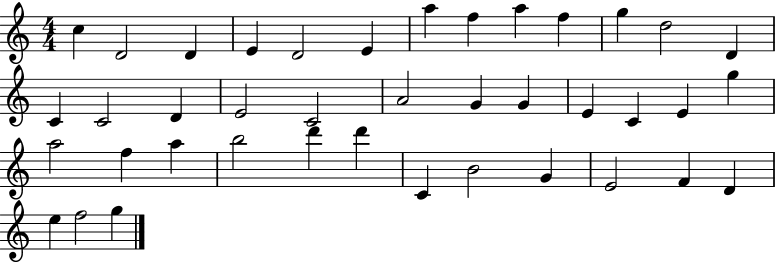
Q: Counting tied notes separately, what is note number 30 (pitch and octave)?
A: D6